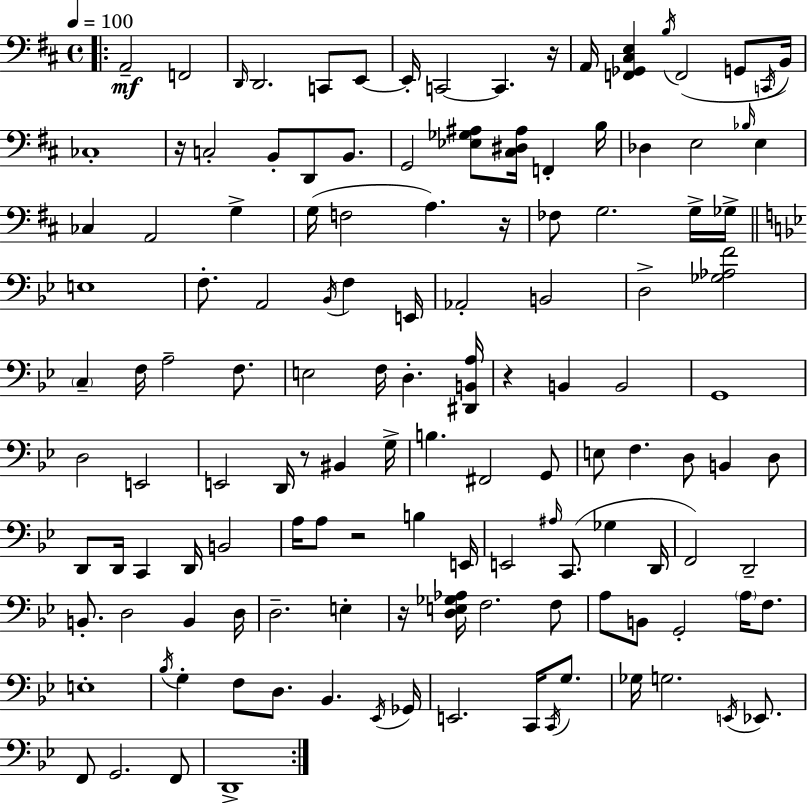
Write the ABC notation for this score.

X:1
T:
M:C
L:1/8
Q:1/4=100
K:D clef=bass
|: !mf!!tenuto!A,,4 =F,,4 | {D,,/2} D,,6 =C,, E,,- | .E,,/2 =C,,4- =C,,3 z/2 | A,,/2 [=F,,_G,,C,E,]2 {/B,/2} (=F,,4 =G,, {/=C,,/2} B,,/2) |
._C,8 | z/2 .=C,4 .B,, D,, B,,3/2 | G,,4 [_E,_G,^A,] [C,^D,^A,]/2 .=F,,2 B,/2 | _D,2 E,4 {_B,/2} E,2 |
_C,2 A,,4 !accent!G,2 | (G,/2 =F,4 A,3) z/2 | _F, G,6 !accent!G,/2 !accent!_G,/2 ||
K:Bb clef=bass
=E,8 | .F,3/2 A,,4 {/B,,/2} F,2 =E,,/2 | ._A,,4 =B,,4 | !accent!D,4 [_G,_A,F]4 |
!tenuto!C,2 F,/2 !tenuto!A,4 F,3/2 | =E,4 F,/2 .D,3 [^D,,=B,,A,]/2 | z2 =B,,2 =B,,4 | G,,8 |
D,4 =E,,4 | =E,,4 D,,/2 z ^B,,2 !accent!G,/2 | =B,3 ^F,,4 G,, | =E, F,3 D, =B,,2 D, |
D,, D,,/2 C,,2 D,,/2 =B,,4 | A,/2 A, z4 =B,2 =E,,/2 | =E,,4 {^A,/2} (C,,3/2 _G,2 D,,/2 | F,,4) !tenuto!D,,4 |
.=B,,3/2 D,4 =B,,2 D,/2 | !tenuto!D,6 .=E,2 | z/2 [D,=E,_G,_A,]/2 F,6 F, | A, =B,, .G,,4 A,/2 F,3/2 |
.=E,8 | {/B,/2} .G,2 F, D,3/2 B,,3 {/E,,/2} _G,,/2 | =E,,6 C,,/2 {/C,,/2} G,3/2 | _G,/2 =G,6 {/=E,,/2} _E,,3/2 |
F,, G,,6 F,, | !accent!D,,8 :|